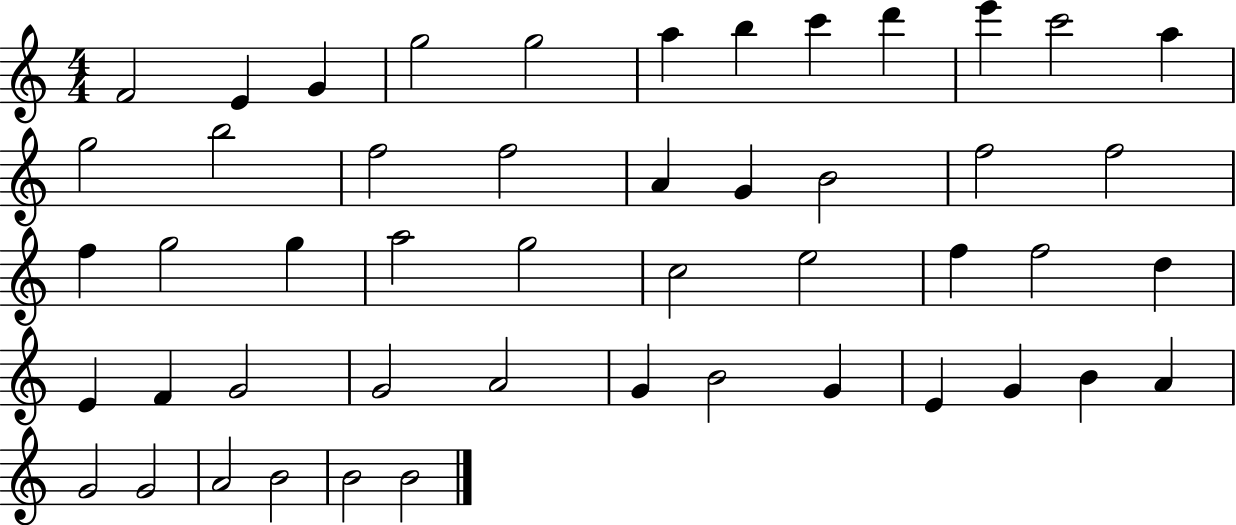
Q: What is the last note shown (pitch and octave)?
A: B4